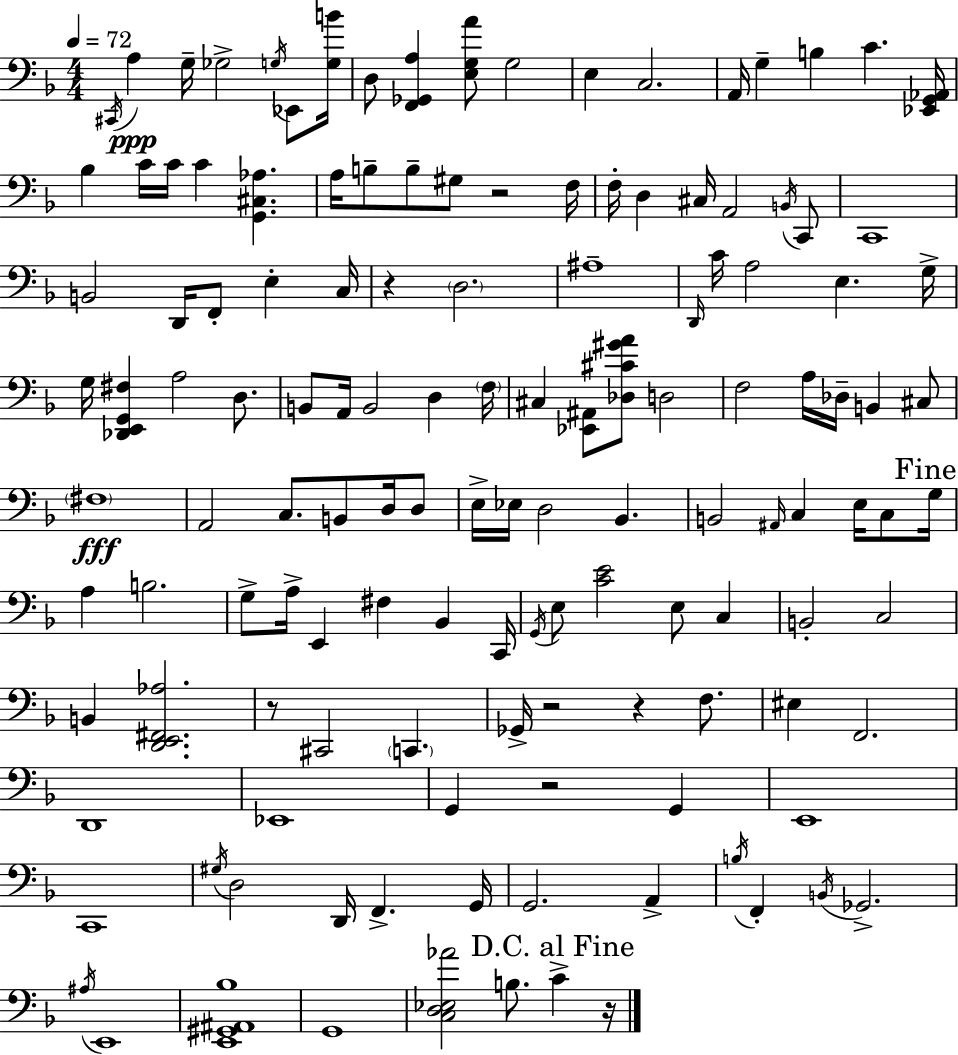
{C#2/s} A3/q G3/s Gb3/h {G3/s} Eb2/e [G3,B4]/s D3/e [F2,Gb2,A3]/q [E3,G3,A4]/e G3/h E3/q C3/h. A2/s G3/q B3/q C4/q. [Eb2,G2,Ab2]/s Bb3/q C4/s C4/s C4/q [G2,C#3,Ab3]/q. A3/s B3/e B3/e G#3/e R/h F3/s F3/s D3/q C#3/s A2/h {B2/s} C2/e C2/w B2/h D2/s F2/e E3/q C3/s R/q D3/h. A#3/w {D2/s} C4/s A3/h E3/q. G3/s G3/s [Db2,E2,G2,F#3]/q A3/h D3/e. B2/e A2/s B2/h D3/q F3/s C#3/q [Eb2,A#2]/e [Db3,C#4,G#4,A4]/e D3/h F3/h A3/s Db3/s B2/q C#3/e F#3/w A2/h C3/e. B2/e D3/s D3/e E3/s Eb3/s D3/h Bb2/q. B2/h {A#2/s} C3/q E3/s C3/e G3/s A3/q B3/h. G3/e A3/s E2/q F#3/q Bb2/q C2/s {G2/s} E3/e [C4,E4]/h E3/e C3/q B2/h C3/h B2/q [D2,E2,F#2,Ab3]/h. R/e C#2/h C2/q. Gb2/s R/h R/q F3/e. E#3/q F2/h. D2/w Eb2/w G2/q R/h G2/q E2/w C2/w {G#3/s} D3/h D2/s F2/q. G2/s G2/h. A2/q {B3/s} F2/q {B2/s} Gb2/h. {A#3/s} E2/w [E2,G#2,A#2,Bb3]/w G2/w [C3,D3,Eb3,Ab4]/h B3/e. C4/q R/s